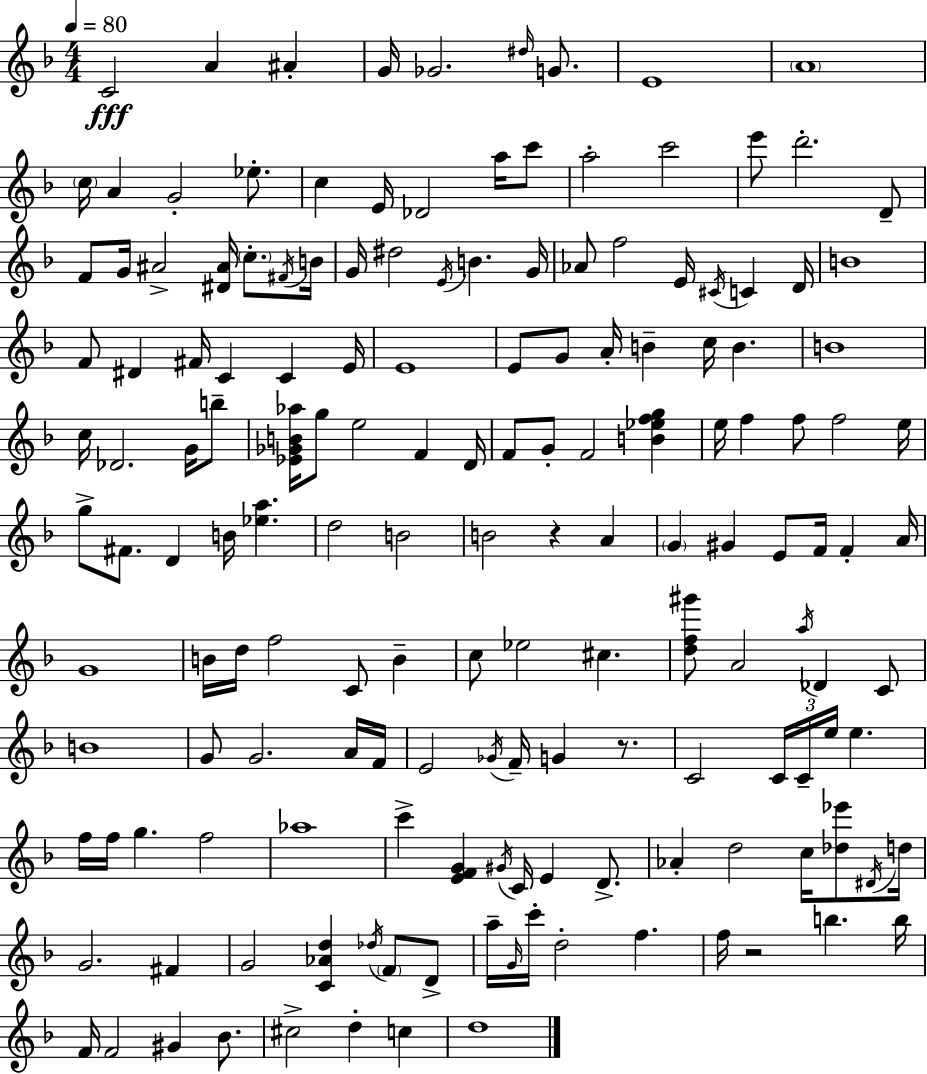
{
  \clef treble
  \numericTimeSignature
  \time 4/4
  \key d \minor
  \tempo 4 = 80
  c'2\fff a'4 ais'4-. | g'16 ges'2. \grace { dis''16 } g'8. | e'1 | \parenthesize a'1 | \break \parenthesize c''16 a'4 g'2-. ees''8.-. | c''4 e'16 des'2 a''16 c'''8 | a''2-. c'''2 | e'''8 d'''2.-. d'8-- | \break f'8 g'16 ais'2-> <dis' ais'>16 \parenthesize c''8.-. \acciaccatura { fis'16 } b'16 | g'16 dis''2 \acciaccatura { e'16 } b'4. g'16 | aes'8 f''2 e'16 \acciaccatura { cis'16 } c'4 d'16 | b'1 | \break f'8 dis'4 fis'16 c'4 c'4 e'16 | e'1 | e'8 g'8 a'16-. b'4-- c''16 b'4. | b'1 | \break c''16 des'2. g'16 b''8-- | <ees' ges' b' aes''>16 g''8 e''2 f'4 d'16 | f'8 g'8-. f'2 <b' ees'' f'' g''>4 | e''16 f''4 f''8 f''2 e''16 | \break g''8-> fis'8. d'4 b'16 <ees'' a''>4. | d''2 b'2 | b'2 r4 a'4 | \parenthesize g'4 gis'4 e'8 f'16 f'4-. a'16 | \break g'1 | b'16 d''16 f''2 c'8 b'4-- | c''8 ees''2 cis''4. | <d'' f'' gis'''>8 a'2 \acciaccatura { a''16 } des'4 c'8 | \break b'1 | g'8 g'2. a'16 f'16 | e'2 \acciaccatura { ges'16 } f'16-- g'4 r8. | c'2 \tuplet 3/2 { c'16 c'16-- e''16 } e''4. | \break f''16 f''16 g''4. f''2 | aes''1 | c'''4-> <e' f' g'>4 \acciaccatura { gis'16 } c'16 e'4 d'8.-> | aes'4-. d''2 c''16 <des'' ees'''>8 \acciaccatura { dis'16 } d''16 | \break g'2. fis'4 | g'2 <c' aes' d''>4 \acciaccatura { des''16 } \parenthesize f'8 d'8-> | a''16-- \grace { g'16 } c'''16-. d''2-. f''4. | f''16 r2 b''4. b''16 | \break f'16 f'2 gis'4 bes'8. | cis''2-> d''4-. c''4 | d''1 | \bar "|."
}